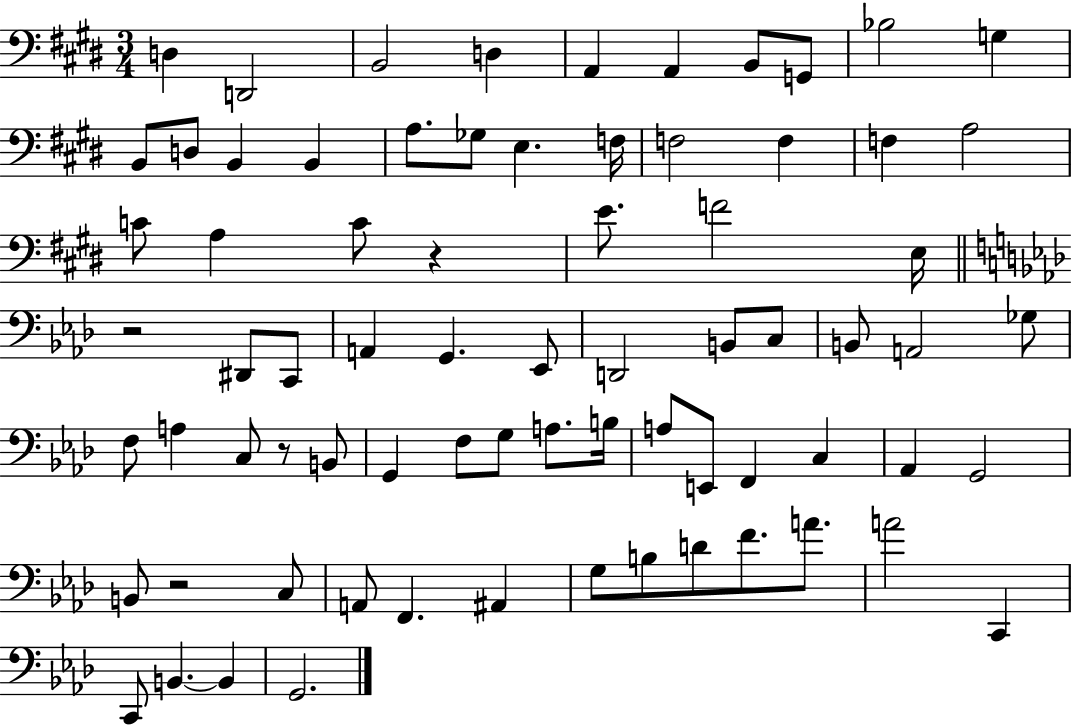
D3/q D2/h B2/h D3/q A2/q A2/q B2/e G2/e Bb3/h G3/q B2/e D3/e B2/q B2/q A3/e. Gb3/e E3/q. F3/s F3/h F3/q F3/q A3/h C4/e A3/q C4/e R/q E4/e. F4/h E3/s R/h D#2/e C2/e A2/q G2/q. Eb2/e D2/h B2/e C3/e B2/e A2/h Gb3/e F3/e A3/q C3/e R/e B2/e G2/q F3/e G3/e A3/e. B3/s A3/e E2/e F2/q C3/q Ab2/q G2/h B2/e R/h C3/e A2/e F2/q. A#2/q G3/e B3/e D4/e F4/e. A4/e. A4/h C2/q C2/e B2/q. B2/q G2/h.